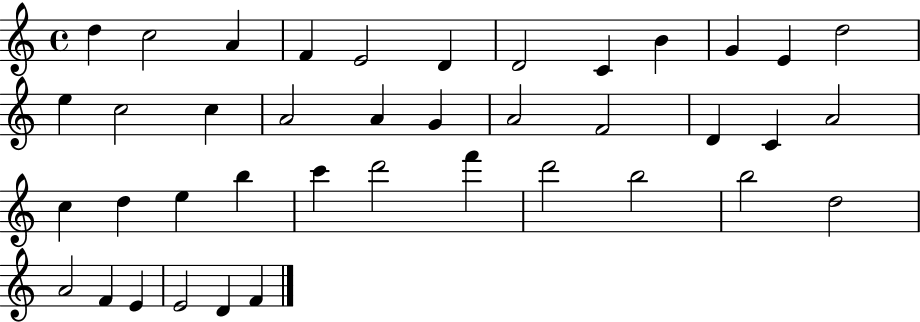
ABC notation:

X:1
T:
M:C
L:1/8
K:C
d2 c4 A2 | F2 E4 D2 | D4 C2 B2 | G2 E2 d4 |
e2 c4 c2 | A4 A2 G2 | A4 F4 | D2 C2 A4 |
c2 d2 e2 b2 | c'2 d'4 f'2 | d'4 b4 | b4 d4 |
A4 F2 E2 | E4 D2 F2 |]